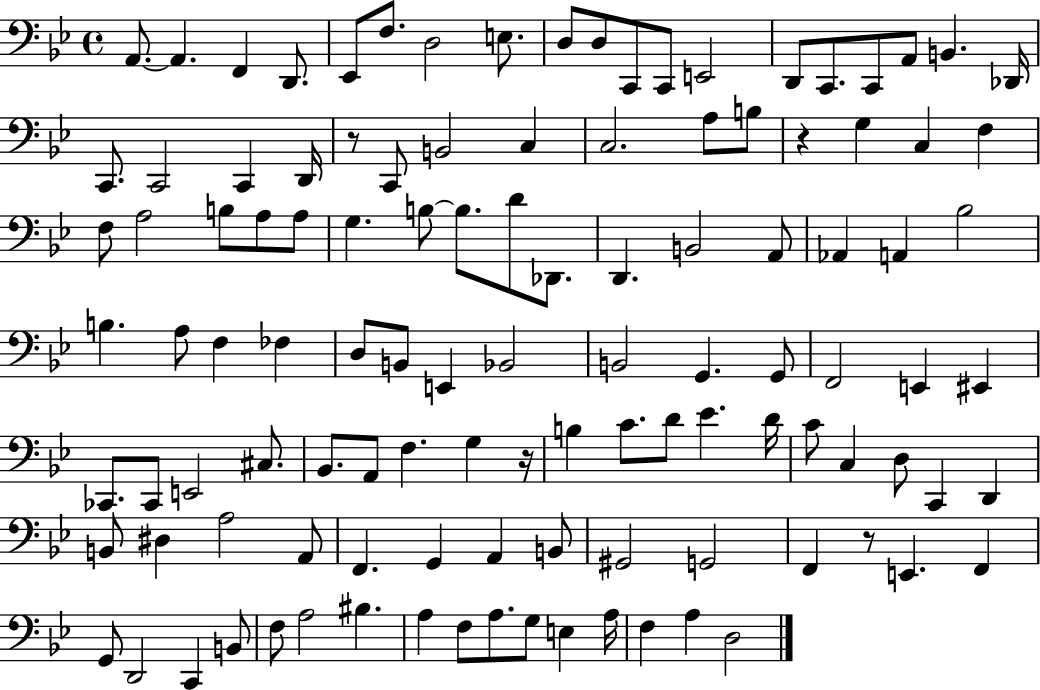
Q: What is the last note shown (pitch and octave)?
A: D3